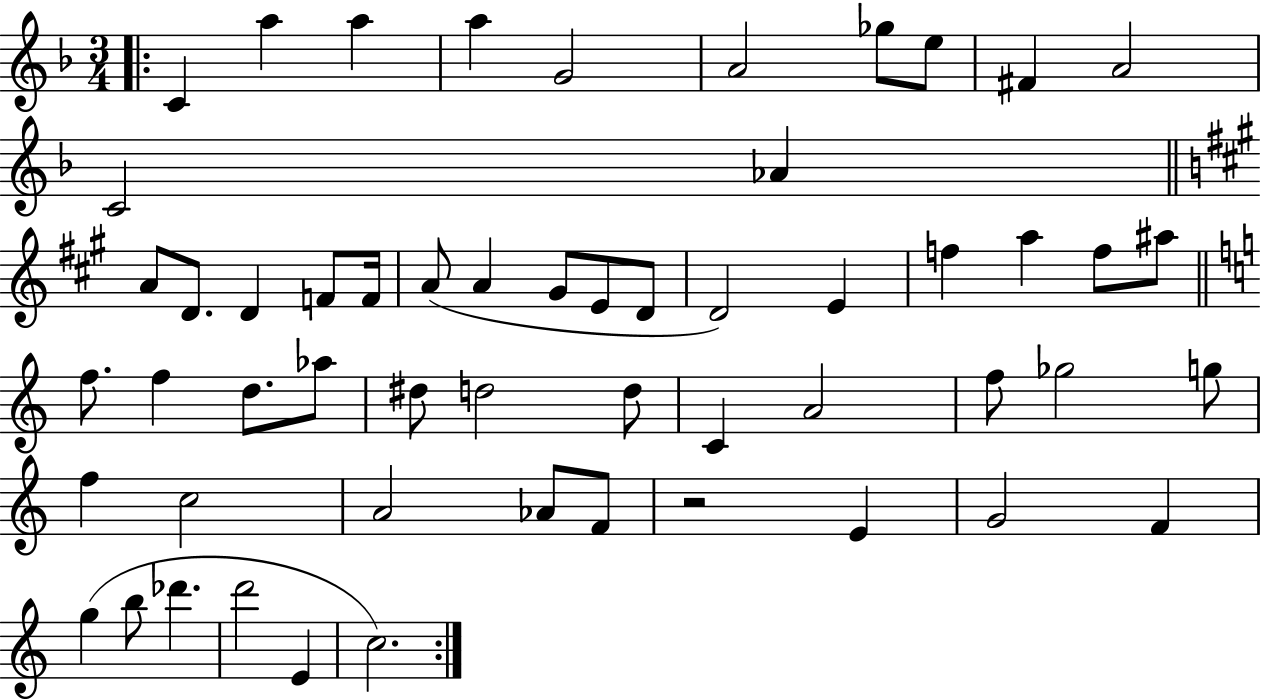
X:1
T:
M:3/4
L:1/8
K:F
|: C2 a2 a2 | a2 G4 | A4 _g e | ^F2 A4 |
C4 _A2 ||
K:A
A D3/2 D2 =F =F/2 | (A A2 G E D | D4) E2 | =f2 a2 =f ^a ||
K:Am
f3/2 f2 d3/2 _a | ^d =d4 =d | C2 A4 | f _g4 =g |
f2 c4 | A4 _A F | z4 E2 | G4 F2 |
(g2 b _d'3 | d'4 E2 | c6) :|